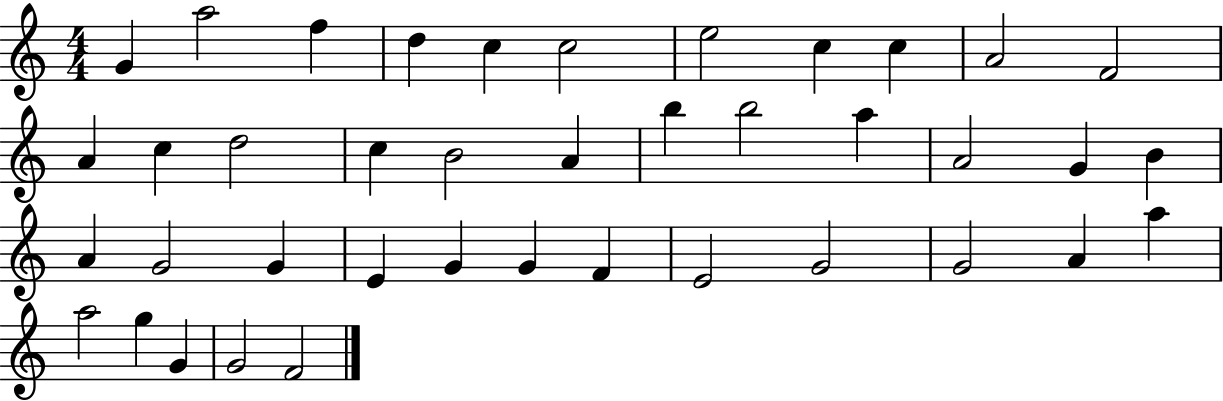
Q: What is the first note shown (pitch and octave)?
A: G4